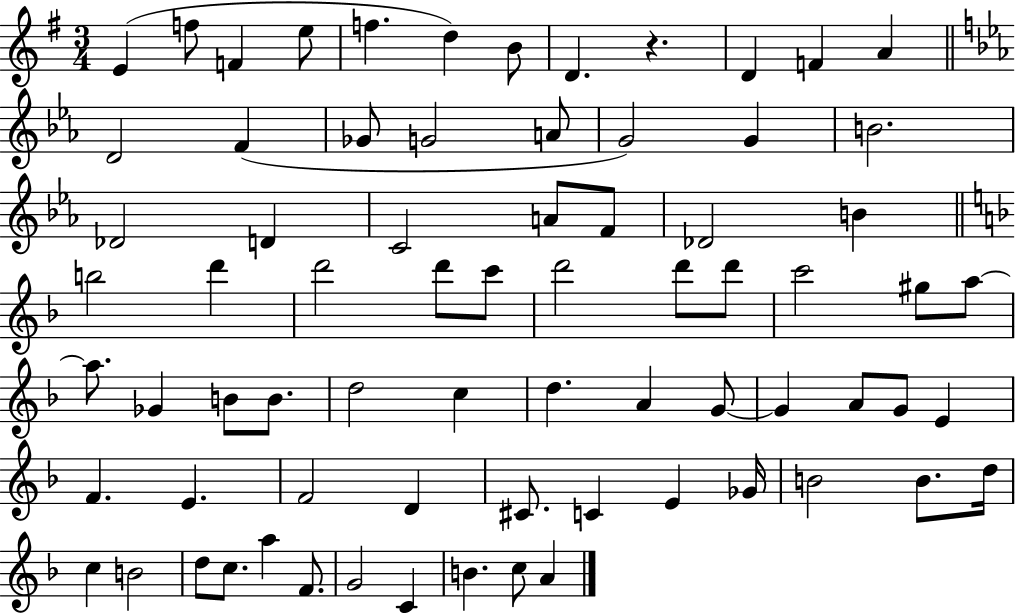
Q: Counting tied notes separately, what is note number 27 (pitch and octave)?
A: B5